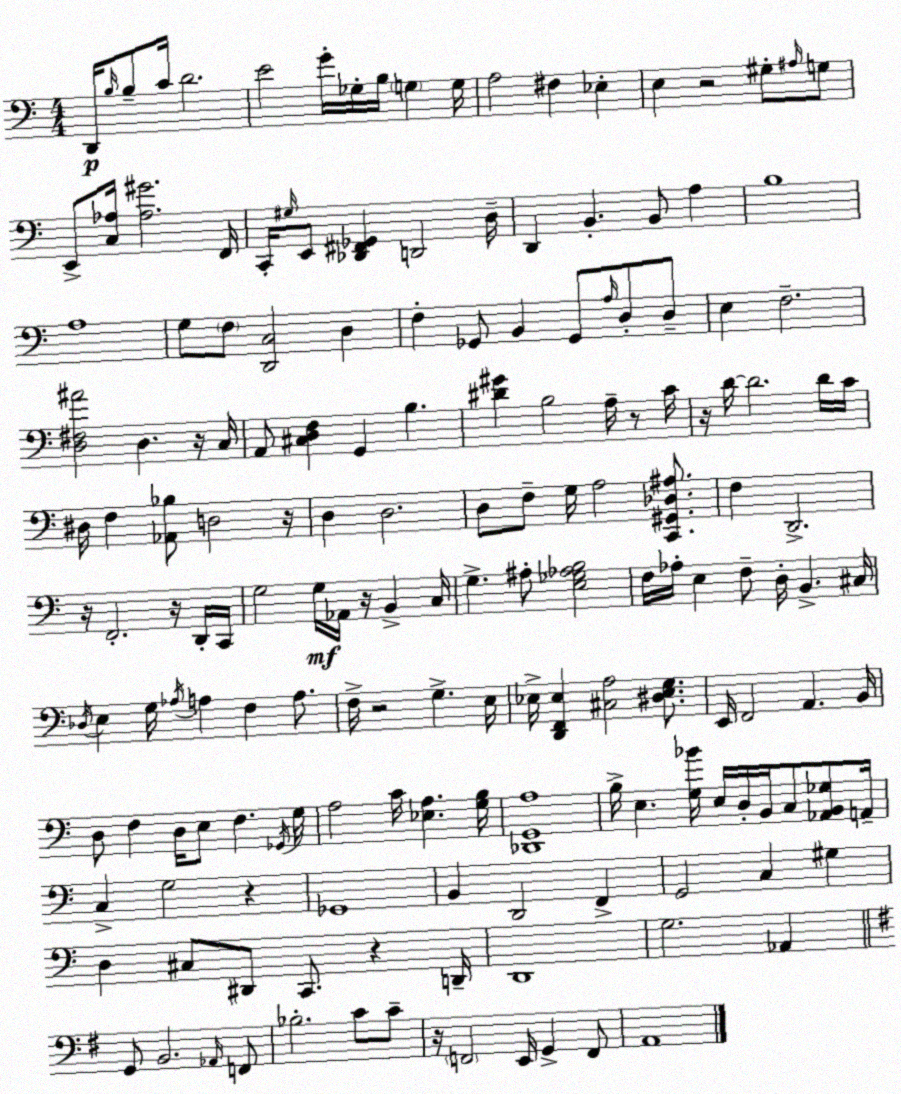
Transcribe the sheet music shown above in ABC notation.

X:1
T:
M:4/4
L:1/8
K:C clef=bass
!p!D,,/2 {B,/2} !tenuto!B, C/2 D6 | E4 .G/2 ._G,/2 B,/2 =G,2 =G,/2 | A,4 ^F,2 ._E,2 | E,2 z4 .^G, {^A,/2} =G, |
!accent!E,, [C,_A,]/2 [_A,^G]6 F,,/2 | .C,,/2 {^G,/2} E,, [_D,,^F,,_G,,]2 =D,,4 !tenuto!=D,/2 | D,,2 .B,,3 B,, A,2 | B,8 |
A,8 | G, F, [D,,C,]4 D,2 | .F,2 _G,, B,,2 _G,, {A,/2} .D, !tenuto!D, | E,2 !tenuto!F,6 |
[D,^F,^A]4 D,3 z/2 C,/2 | A,, [^C,D,F,]2 G,,2 B,3 | [^D^G]2 B,4 !tenuto!A,/2 z C/2 | z/2 D/2- D6 D/2 C/2 |
^D,/2 F,2 [_A,,_B,] =D,4 z/2 | D,2 D,6 | D, !tenuto!F, G,/2 A,4 [C,,^G,,_D,^A,]3/2 | F,2 !accent!D,,6 |
z/2 .F,,6 z/2 .D,,/2 C,,/2 | G,4 !mf!G,/2 _A,,/2 z/2 !accent!B,,2 C,/2 | !accent!G,3 .^A, [E,_G,_A,B,]4 | F,/2 ._A,/2 E,2 !tenuto!F, .D,/2 !accent!B,,3 ^C,/2 |
{/_D,/2} E,2 G,/2 {/_A,/2} =A,2 F,2 =A,3/2 | !accent!F,/2 z4 !accent!G,3 E,/2 | !accent!_E,/2 [D,,F,,_E,]2 [^C,A,]4 [^D,_E,G,]3/2 | E,,/2 F,,4 A,,3 B,,/2 |
D, F,2 D,/2 E, F,3 {/_G,,/2} =G,/2 | A,4 C/2 [_E,A,]3 [G,B,]/2 | [_D,,G,,A,]8 | !accent!B,/2 E,3 [G,_B]/2 E,/2 .D,/2 =B,,/2 C, [_A,,=B,,_G,] !tenuto!=A,,/2 |
!accent!C,2 G,4 z2 | _G,,8 | B,,2 D,,4 !accent!F,,2 | G,,4 C,2 ^G,2 |
D,2 ^C, ^D,, =C,,3/2 z2 !tenuto!=D,,/2 | D,,8 | G,6 _A,,2 ||
K:Em clef=bass
G,, B,,6 {_A,,/2} =F,, | ._B,6 C !tenuto!C | z/2 =F,,4 E,,/2 !accent!G,,2 =F,, | A,,8 |]